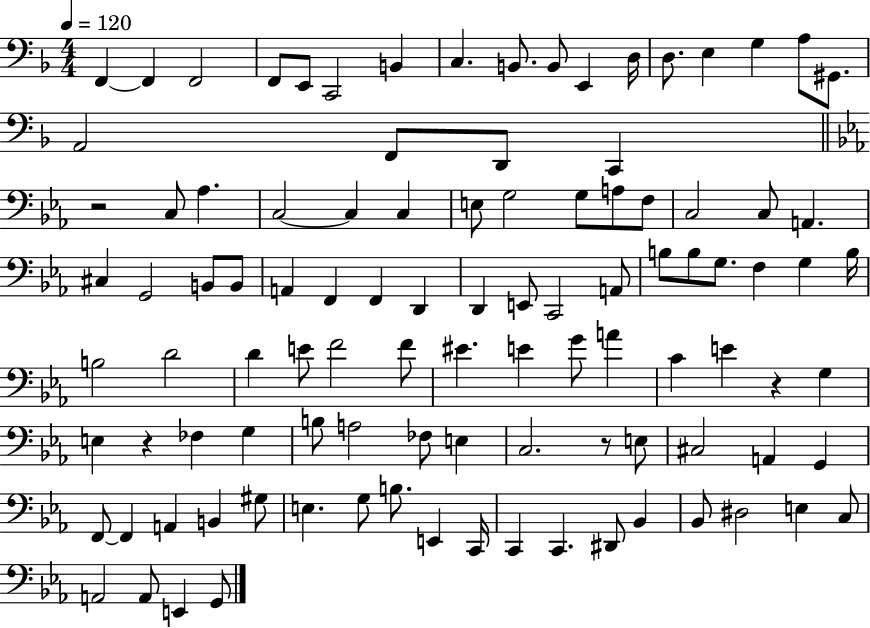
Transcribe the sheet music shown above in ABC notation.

X:1
T:
M:4/4
L:1/8
Q:1/4=120
K:F clef=bass
F,,2- F,,2 F,,4 | F,, E,, C,,4 =B,,2 | C,3 =B,,3/2 =B,, E,,2 D,/2 | D,3/2 E,2 G,2 A, ^G,,3/2 |
A,,4 F,, D,, C,,2 ||
K:Eb clef=bass
z4 C, A,3 | C,4- C,2 C,2 | =E, G,4 G, =A, F, | C,4 C, =A,,3 |
^C,2 G,,4 =B,, =B,, | =A,,2 F,,2 F,,2 D,,2 | D,,2 =E,, C,,4 =A,, | =B, =B, G,3/2 F,2 G,2 =B,/2 |
=B,4 D4 | D2 =E F4 F | ^E3 =E2 G =A2 | C2 =E2 z2 G,2 |
=E,2 z2 _F,2 G,2 | =B, =A,4 _F, =E,2 | C,6 z =E, | ^C,4 =A,,2 G,,2 |
F,,- F,,2 =A,,2 =B,,2 ^G, | =E,3 G, =B,3/2 =E,,2 C,,/2 | C,,2 C,,3 ^D,, B,,2 | B,, ^D,4 =E,2 C, |
=A,,4 =A,, =E,,2 G,, |]